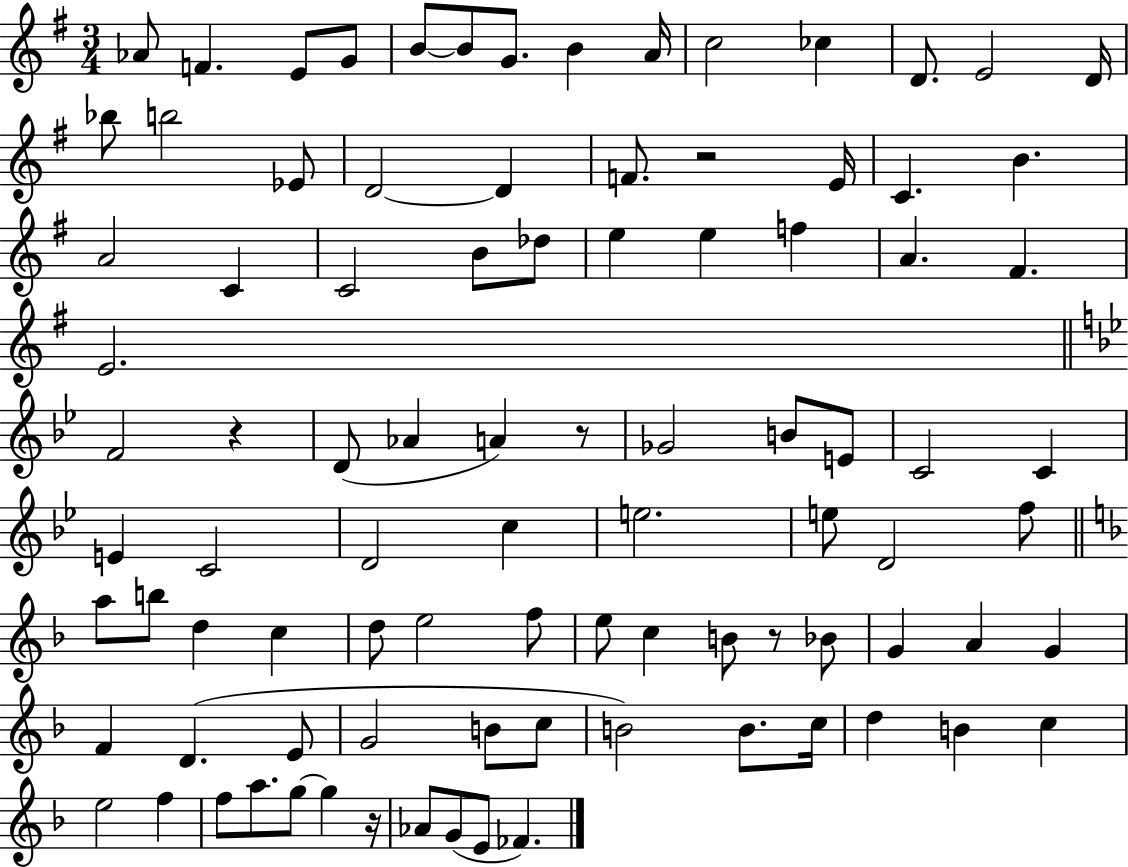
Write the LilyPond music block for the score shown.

{
  \clef treble
  \numericTimeSignature
  \time 3/4
  \key g \major
  aes'8 f'4. e'8 g'8 | b'8~ b'8 g'8. b'4 a'16 | c''2 ces''4 | d'8. e'2 d'16 | \break bes''8 b''2 ees'8 | d'2~ d'4 | f'8. r2 e'16 | c'4. b'4. | \break a'2 c'4 | c'2 b'8 des''8 | e''4 e''4 f''4 | a'4. fis'4. | \break e'2. | \bar "||" \break \key bes \major f'2 r4 | d'8( aes'4 a'4) r8 | ges'2 b'8 e'8 | c'2 c'4 | \break e'4 c'2 | d'2 c''4 | e''2. | e''8 d'2 f''8 | \break \bar "||" \break \key d \minor a''8 b''8 d''4 c''4 | d''8 e''2 f''8 | e''8 c''4 b'8 r8 bes'8 | g'4 a'4 g'4 | \break f'4 d'4.( e'8 | g'2 b'8 c''8 | b'2) b'8. c''16 | d''4 b'4 c''4 | \break e''2 f''4 | f''8 a''8. g''8~ g''4 r16 | aes'8 g'8( e'8 fes'4.) | \bar "|."
}